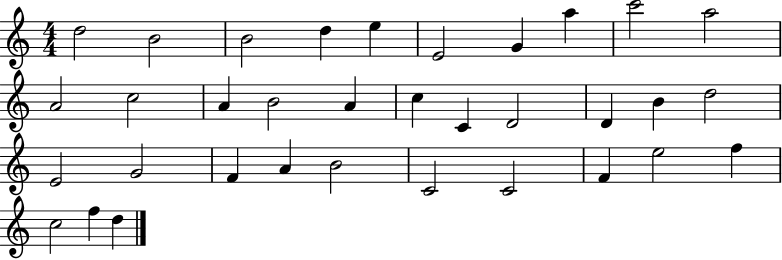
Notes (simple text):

D5/h B4/h B4/h D5/q E5/q E4/h G4/q A5/q C6/h A5/h A4/h C5/h A4/q B4/h A4/q C5/q C4/q D4/h D4/q B4/q D5/h E4/h G4/h F4/q A4/q B4/h C4/h C4/h F4/q E5/h F5/q C5/h F5/q D5/q